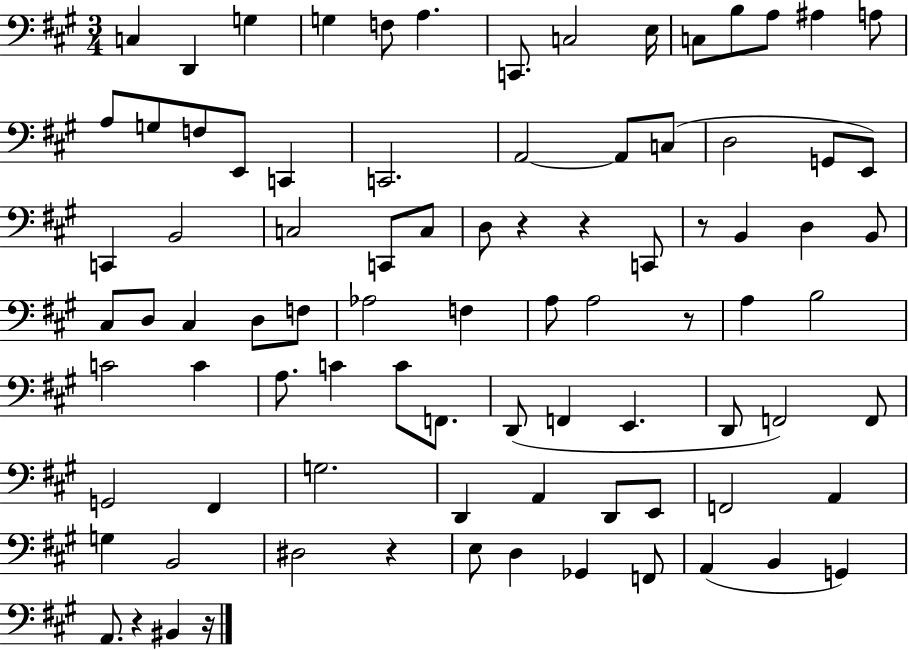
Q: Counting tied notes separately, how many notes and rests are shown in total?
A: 87